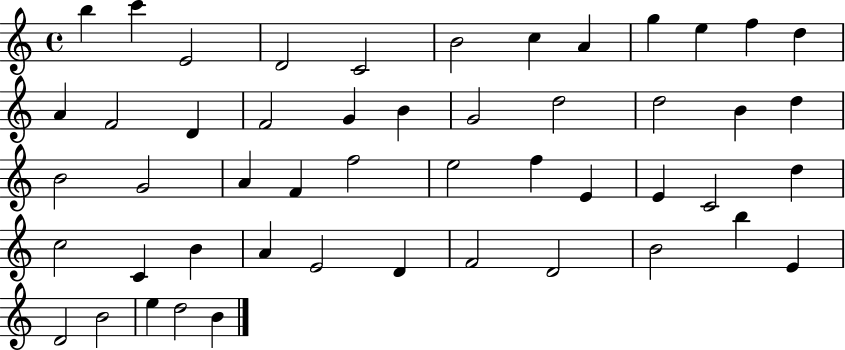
B5/q C6/q E4/h D4/h C4/h B4/h C5/q A4/q G5/q E5/q F5/q D5/q A4/q F4/h D4/q F4/h G4/q B4/q G4/h D5/h D5/h B4/q D5/q B4/h G4/h A4/q F4/q F5/h E5/h F5/q E4/q E4/q C4/h D5/q C5/h C4/q B4/q A4/q E4/h D4/q F4/h D4/h B4/h B5/q E4/q D4/h B4/h E5/q D5/h B4/q